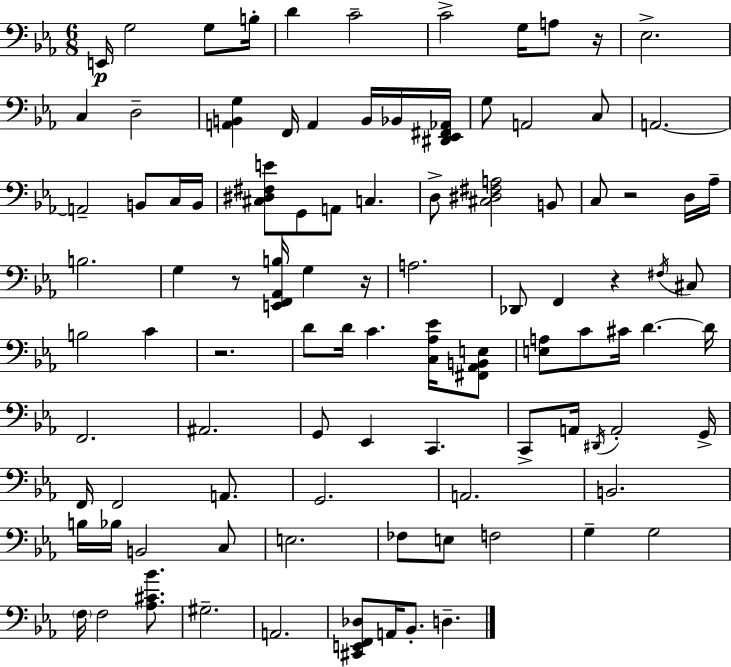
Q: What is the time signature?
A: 6/8